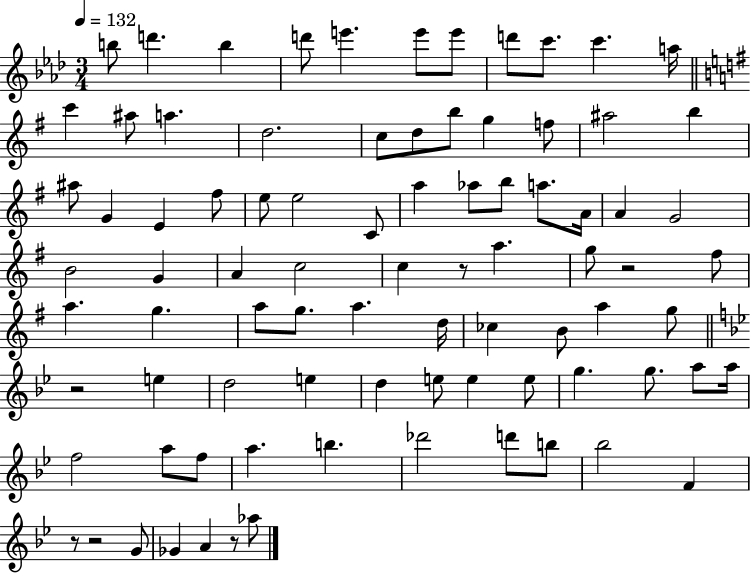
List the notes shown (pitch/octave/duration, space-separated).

B5/e D6/q. B5/q D6/e E6/q. E6/e E6/e D6/e C6/e. C6/q. A5/s C6/q A#5/e A5/q. D5/h. C5/e D5/e B5/e G5/q F5/e A#5/h B5/q A#5/e G4/q E4/q F#5/e E5/e E5/h C4/e A5/q Ab5/e B5/e A5/e. A4/s A4/q G4/h B4/h G4/q A4/q C5/h C5/q R/e A5/q. G5/e R/h F#5/e A5/q. G5/q. A5/e G5/e. A5/q. D5/s Cb5/q B4/e A5/q G5/e R/h E5/q D5/h E5/q D5/q E5/e E5/q E5/e G5/q. G5/e. A5/e A5/s F5/h A5/e F5/e A5/q. B5/q. Db6/h D6/e B5/e Bb5/h F4/q R/e R/h G4/e Gb4/q A4/q R/e Ab5/e